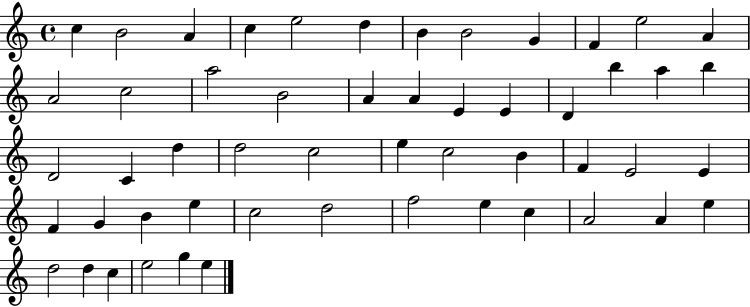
{
  \clef treble
  \time 4/4
  \defaultTimeSignature
  \key c \major
  c''4 b'2 a'4 | c''4 e''2 d''4 | b'4 b'2 g'4 | f'4 e''2 a'4 | \break a'2 c''2 | a''2 b'2 | a'4 a'4 e'4 e'4 | d'4 b''4 a''4 b''4 | \break d'2 c'4 d''4 | d''2 c''2 | e''4 c''2 b'4 | f'4 e'2 e'4 | \break f'4 g'4 b'4 e''4 | c''2 d''2 | f''2 e''4 c''4 | a'2 a'4 e''4 | \break d''2 d''4 c''4 | e''2 g''4 e''4 | \bar "|."
}